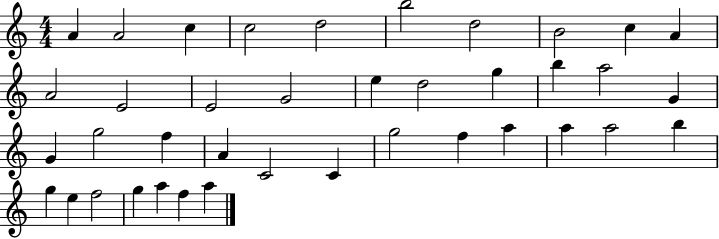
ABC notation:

X:1
T:
M:4/4
L:1/8
K:C
A2 A4 c2 | c4 d4 | b4 d4 | B4 c2 A2 |
A4 E4 | E4 G4 | e2 d4 g2 | b2 a4 G2 |
G2 g4 f2 | A2 C4 C2 | g4 f2 a2 | a2 a4 b2 |
g2 e2 f4 | g2 a2 f2 a2 |]